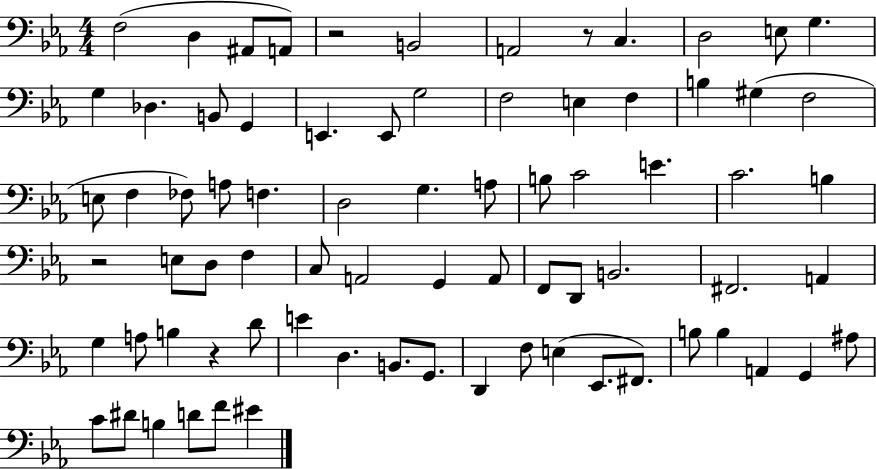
X:1
T:
M:4/4
L:1/8
K:Eb clef=bass
(F,4 D,2 ^A,, =A,,) | z4 =B,,4 | =A,,4 z C,3 | D,4 =E, G,3 |
G,2 _D,3 =B,, G,,2 | =E,,3 =E,, G,4 | F,4 =E,2 F,2 | =B,2 (^G,2 F,4 |
=E, F,2 _F,) =A, =F,3 | D,4 G,3 =A, | =B, C4 =E3 | C6 =B,2 |
z4 =E, D, F,2 | C, =A,,4 G,,2 =A,, | F,, D,, =B,,6 | ^F,,6 =A,,2 |
G,2 =A, =B,2 z2 D | =E2 D,3 =B,,3/2 G,,3/2 | D,,2 F, (=E,2 _E,,3/2 ^F,,3/2) | =B, =B,2 =A,,2 G,,2 ^A, |
C ^D =B,2 =D F ^E2 |]